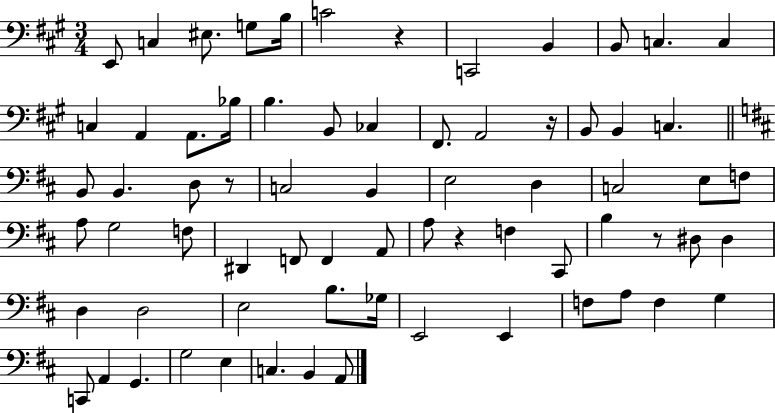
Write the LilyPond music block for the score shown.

{
  \clef bass
  \numericTimeSignature
  \time 3/4
  \key a \major
  e,8 c4 eis8. g8 b16 | c'2 r4 | c,2 b,4 | b,8 c4. c4 | \break c4 a,4 a,8. bes16 | b4. b,8 ces4 | fis,8. a,2 r16 | b,8 b,4 c4. | \break \bar "||" \break \key d \major b,8 b,4. d8 r8 | c2 b,4 | e2 d4 | c2 e8 f8 | \break a8 g2 f8 | dis,4 f,8 f,4 a,8 | a8 r4 f4 cis,8 | b4 r8 dis8 dis4 | \break d4 d2 | e2 b8. ges16 | e,2 e,4 | f8 a8 f4 g4 | \break c,8 a,4 g,4. | g2 e4 | c4. b,4 a,8 | \bar "|."
}